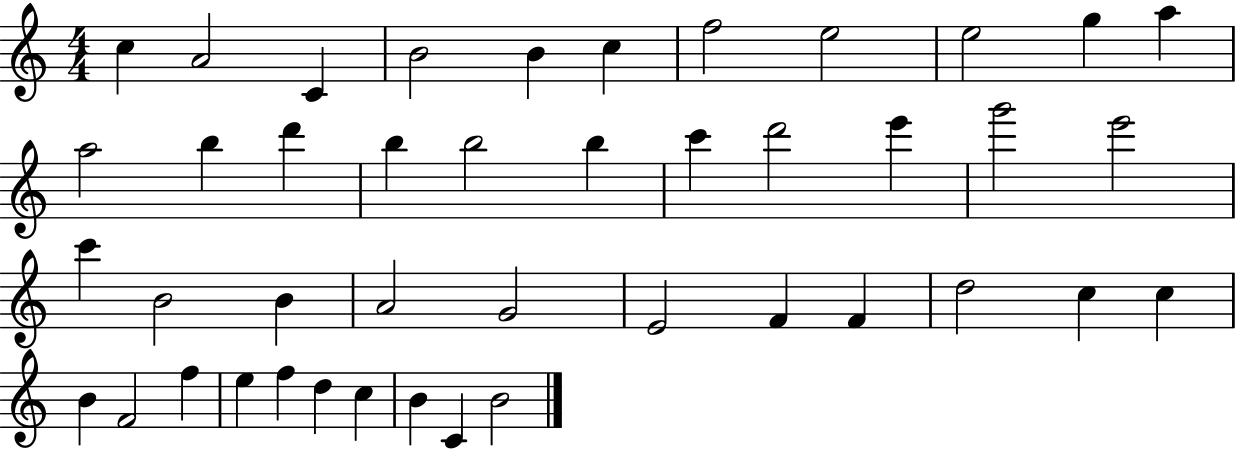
X:1
T:
M:4/4
L:1/8
K:C
c2 A4 C2 | B4 B2 c2 | f4 e4 | e4 g2 a2 |
a4 b2 d'2 | b2 b4 b2 | c'2 d'4 e'2 | g'4 e'4 |
c'2 B4 B2 | A4 G4 | E4 F2 F2 | d4 c2 c2 |
B2 F4 f2 | e2 f2 d2 c2 | B2 C2 B4 |]